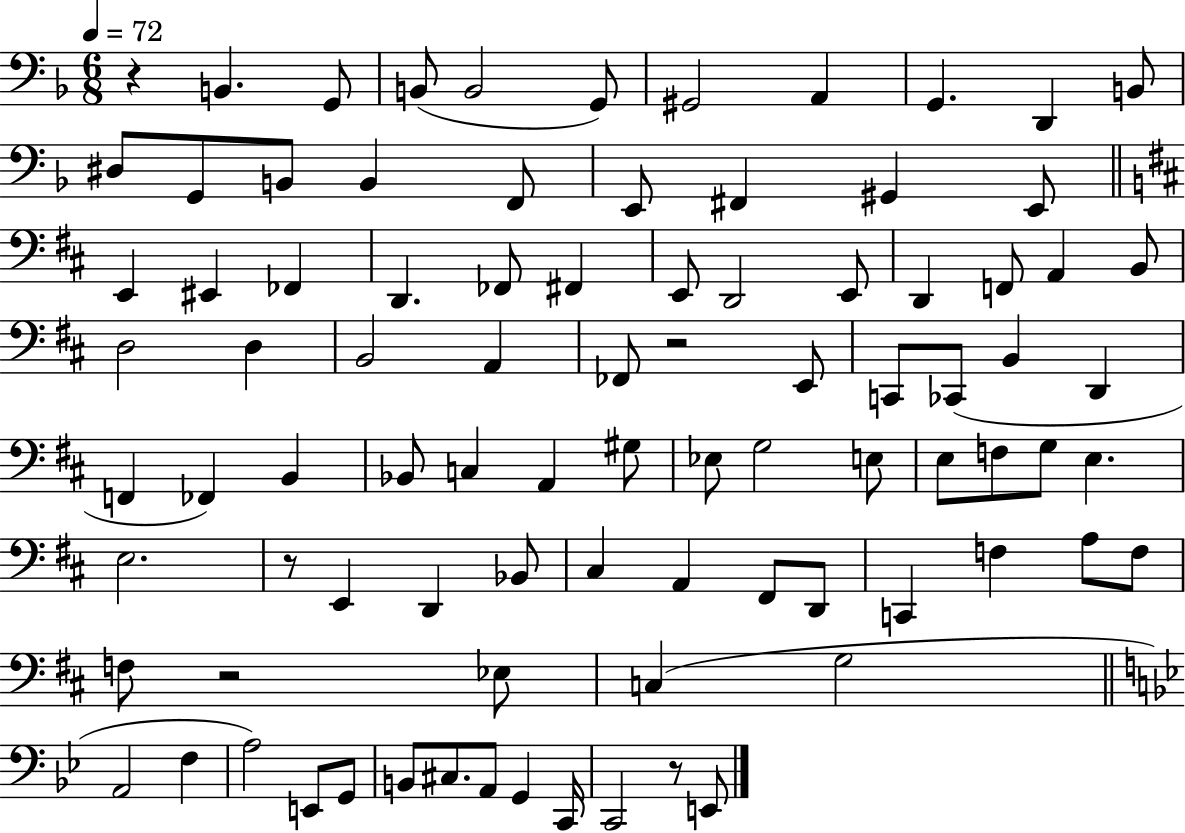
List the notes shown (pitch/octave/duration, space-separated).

R/q B2/q. G2/e B2/e B2/h G2/e G#2/h A2/q G2/q. D2/q B2/e D#3/e G2/e B2/e B2/q F2/e E2/e F#2/q G#2/q E2/e E2/q E#2/q Fb2/q D2/q. Fb2/e F#2/q E2/e D2/h E2/e D2/q F2/e A2/q B2/e D3/h D3/q B2/h A2/q Fb2/e R/h E2/e C2/e Cb2/e B2/q D2/q F2/q Fb2/q B2/q Bb2/e C3/q A2/q G#3/e Eb3/e G3/h E3/e E3/e F3/e G3/e E3/q. E3/h. R/e E2/q D2/q Bb2/e C#3/q A2/q F#2/e D2/e C2/q F3/q A3/e F3/e F3/e R/h Eb3/e C3/q G3/h A2/h F3/q A3/h E2/e G2/e B2/e C#3/e. A2/e G2/q C2/s C2/h R/e E2/e